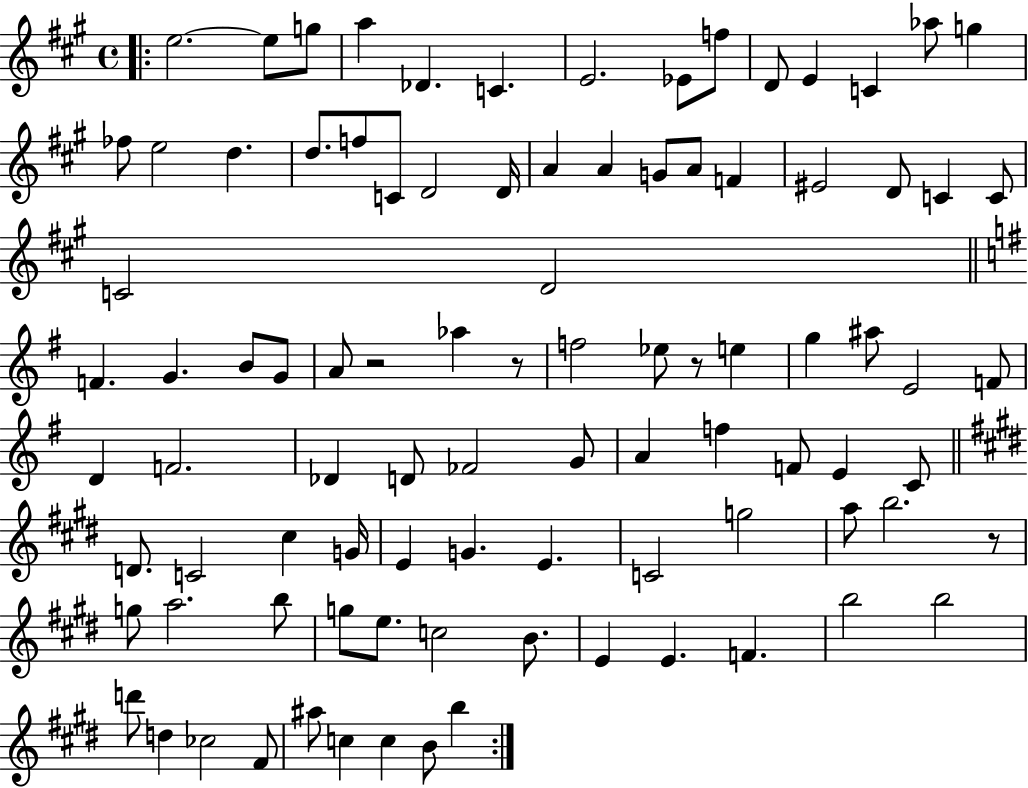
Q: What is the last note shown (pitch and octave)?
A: B5